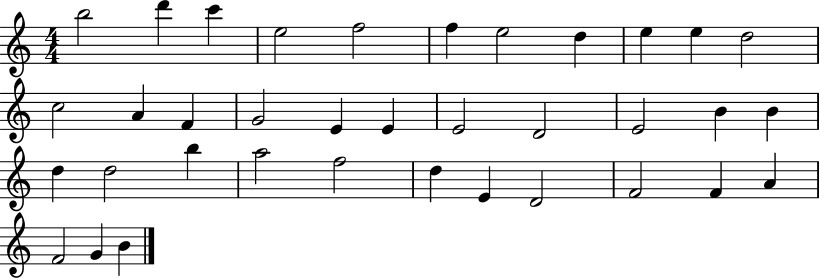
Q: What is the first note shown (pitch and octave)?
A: B5